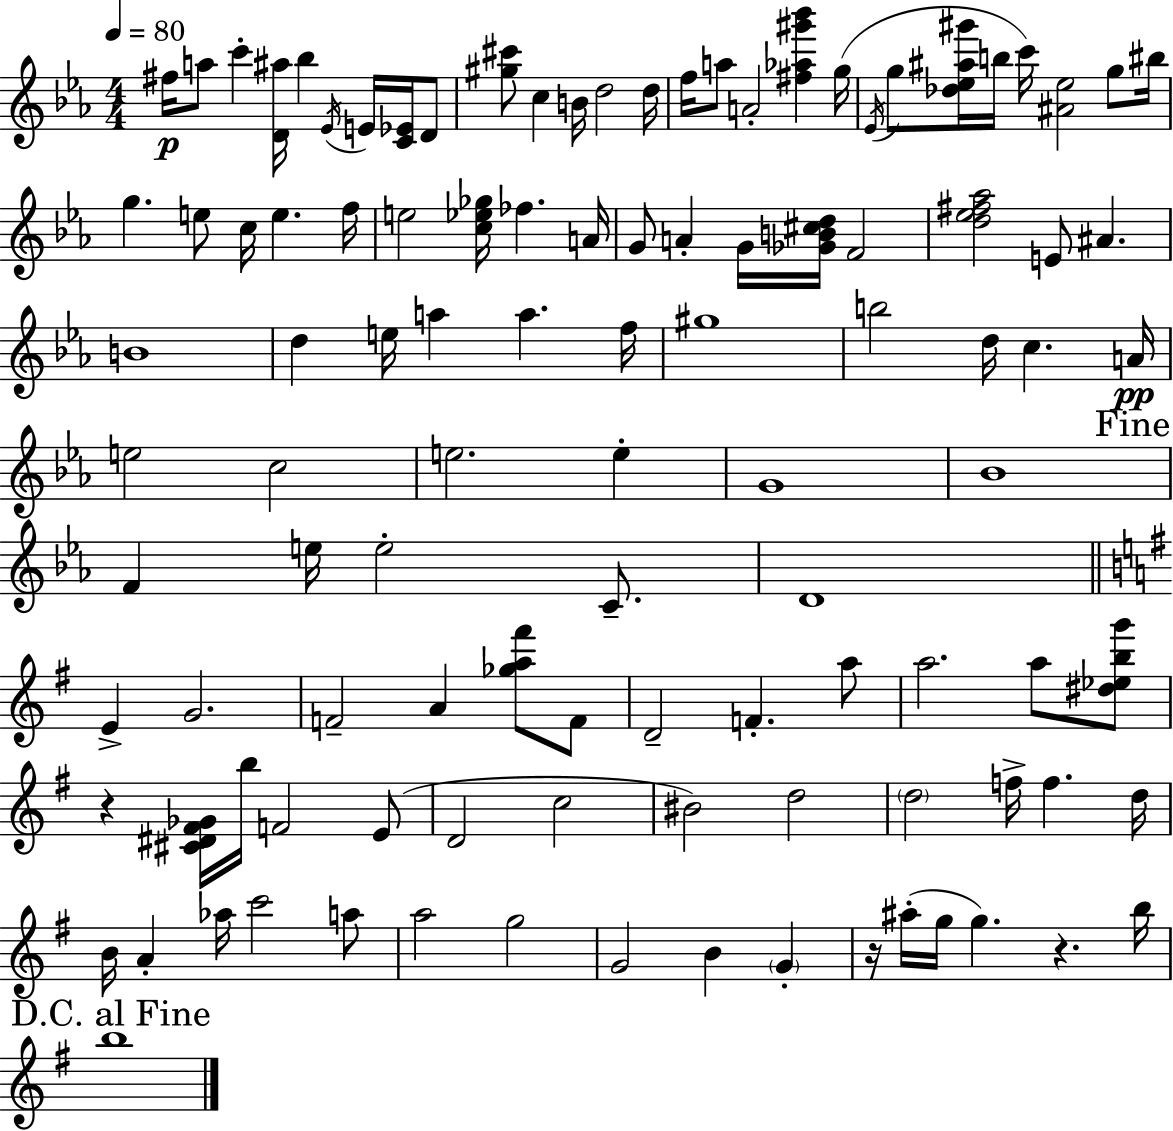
X:1
T:
M:4/4
L:1/8
Q:1/4=80
K:Cm
!p!^f/2 =a .c'2 [D^a]/2 b2 {/E/2} =E/2 [C_E]/2 D | [^g^c'] =c2 =B/2 d4 d/2 | f/2 =a .=A4 [^f_a^g'b']2 (=g/2 | {/E/2} g [_de^a^g']/2 =b/2 c'/2) [^Ae]4 =g ^b/2 |
g3 =e c/2 =e3 f/2 | =e4 [c_e_g]/2 _f3 =A/2 | G .=A2 G/2 [_G=B^cd]/2 F4 | [de^fa]4 =E ^A3 |
=B8 | d2 =e/2 =a2 =a3 f/2 | ^g8 | =b4 d/2 c3 !pp!=A/2 |
=e4 c4 | =e6 .=e2 | G8 | B8 "^Fine"|
F2 =e/2 .=e4 !tenuto!C3/2 | D8 ||
K:G
!accent!E2 G6 | !tenuto!=F4 A2 [_ga^f'] =F | !tenuto!D4 .=F3 a | a6 a [^d_ebg'] |
z2 [^C^DF_G]/2 b/2 =F4 (E | D4 c4 | ^B4) d4 | d4 !accent!=f/2 =f3 d/2 |
B/2 .A2 _a/2 c'4 =a | a4 g4 | G4 B2 .G2 | z/2 (.^a/2 g/2 g3) z3 b/2 |
b8 "^D.C. al Fine"|]